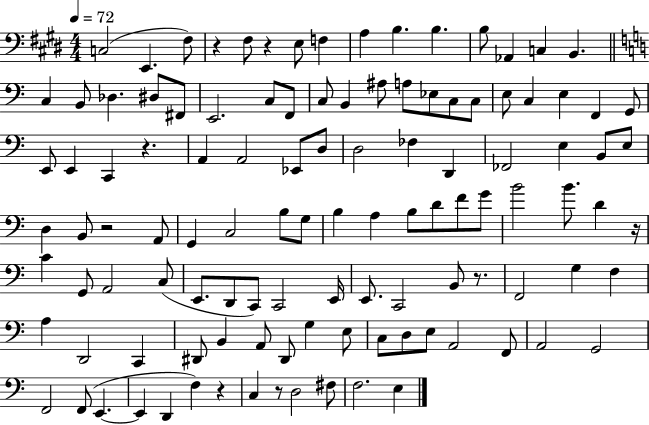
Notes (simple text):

C3/h E2/q. F#3/e R/q F#3/e R/q E3/e F3/q A3/q B3/q. B3/q. B3/e Ab2/q C3/q B2/q. C3/q B2/e Db3/q. D#3/e F#2/e E2/h. C3/e F2/e C3/e B2/q A#3/e A3/e Eb3/e C3/e C3/e E3/e C3/q E3/q F2/q G2/e E2/e E2/q C2/q R/q. A2/q A2/h Eb2/e D3/e D3/h Fb3/q D2/q Fb2/h E3/q B2/e E3/e D3/q B2/e R/h A2/e G2/q C3/h B3/e G3/e B3/q A3/q B3/e D4/e F4/e G4/e B4/h B4/e. D4/q R/s C4/q G2/e A2/h C3/e E2/e. D2/e C2/e C2/h E2/s E2/e. C2/h B2/e R/e. F2/h G3/q F3/q A3/q D2/h C2/q D#2/e B2/q A2/e D#2/e G3/q E3/e C3/e D3/e E3/e A2/h F2/e A2/h G2/h F2/h F2/e E2/q. E2/q D2/q F3/q R/q C3/q R/e D3/h F#3/e F3/h. E3/q